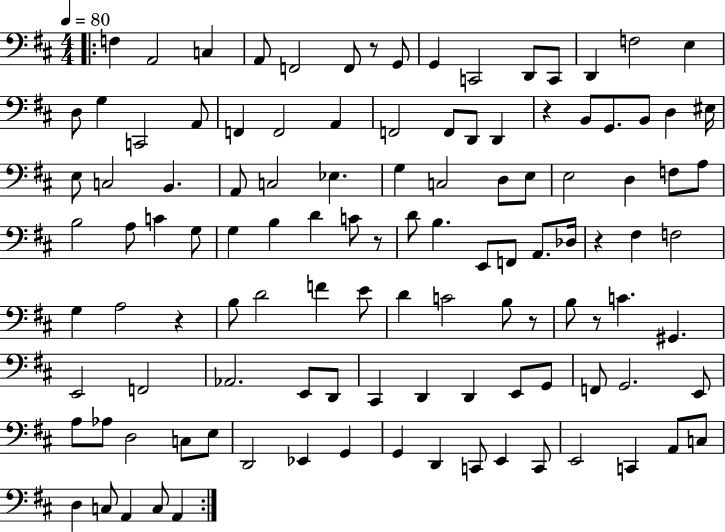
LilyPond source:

{
  \clef bass
  \numericTimeSignature
  \time 4/4
  \key d \major
  \tempo 4 = 80
  \repeat volta 2 { \bar ".|:" f4 a,2 c4 | a,8 f,2 f,8 r8 g,8 | g,4 c,2 d,8 c,8 | d,4 f2 e4 | \break d8 g4 c,2 a,8 | f,4 f,2 a,4 | f,2 f,8 d,8 d,4 | r4 b,8 g,8. b,8 d4 eis16 | \break e8 c2 b,4. | a,8 c2 ees4. | g4 c2 d8 e8 | e2 d4 f8 a8 | \break b2 a8 c'4 g8 | g4 b4 d'4 c'8 r8 | d'8 b4. e,8 f,8 a,8. des16 | r4 fis4 f2 | \break g4 a2 r4 | b8 d'2 f'4 e'8 | d'4 c'2 b8 r8 | b8 r8 c'4. gis,4. | \break e,2 f,2 | aes,2. e,8 d,8 | cis,4 d,4 d,4 e,8 g,8 | f,8 g,2. e,8 | \break a8 aes8 d2 c8 e8 | d,2 ees,4 g,4 | g,4 d,4 c,8 e,4 c,8 | e,2 c,4 a,8 c8 | \break d4 c8 a,4 c8 a,4 | }
}